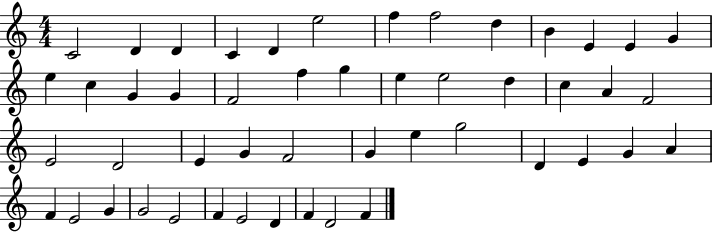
{
  \clef treble
  \numericTimeSignature
  \time 4/4
  \key c \major
  c'2 d'4 d'4 | c'4 d'4 e''2 | f''4 f''2 d''4 | b'4 e'4 e'4 g'4 | \break e''4 c''4 g'4 g'4 | f'2 f''4 g''4 | e''4 e''2 d''4 | c''4 a'4 f'2 | \break e'2 d'2 | e'4 g'4 f'2 | g'4 e''4 g''2 | d'4 e'4 g'4 a'4 | \break f'4 e'2 g'4 | g'2 e'2 | f'4 e'2 d'4 | f'4 d'2 f'4 | \break \bar "|."
}